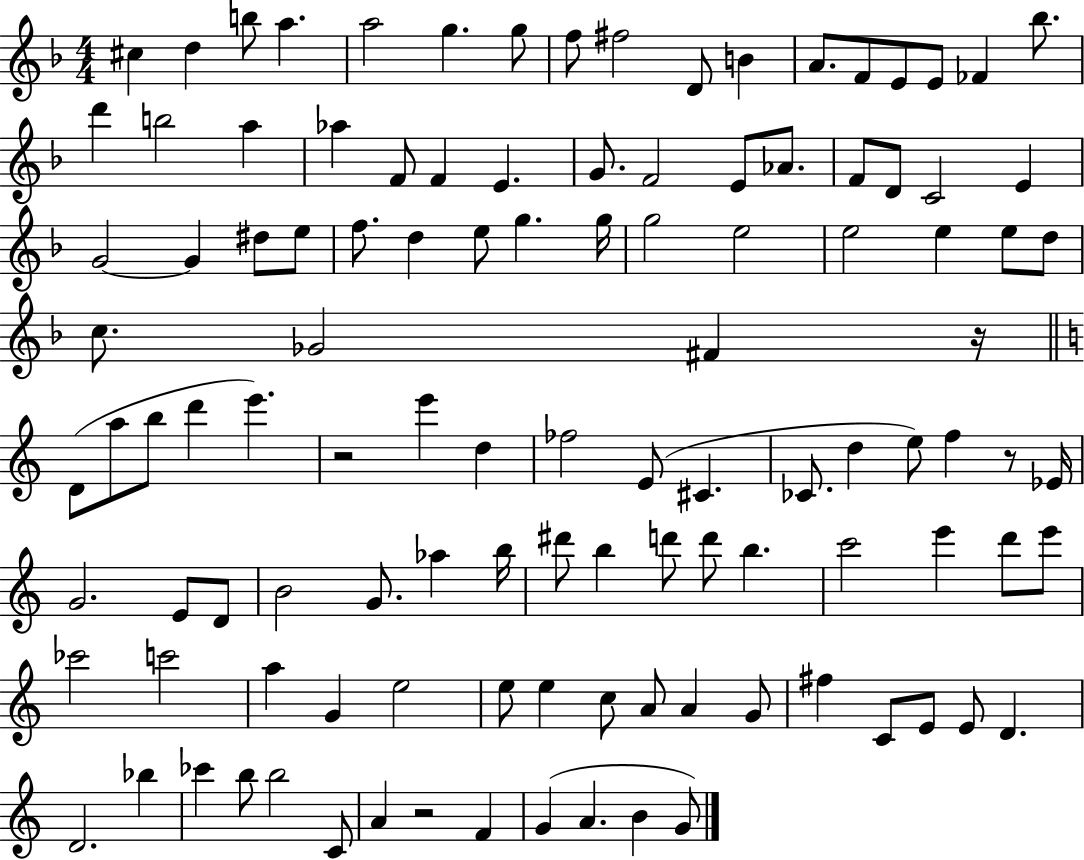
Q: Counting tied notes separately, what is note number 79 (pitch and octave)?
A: E6